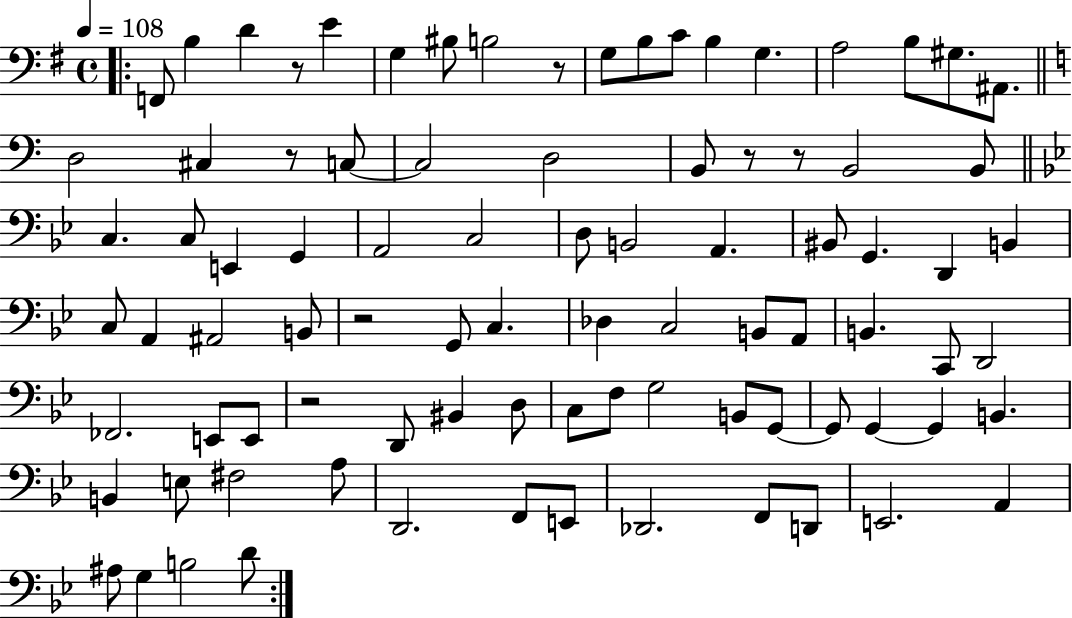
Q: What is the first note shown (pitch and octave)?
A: F2